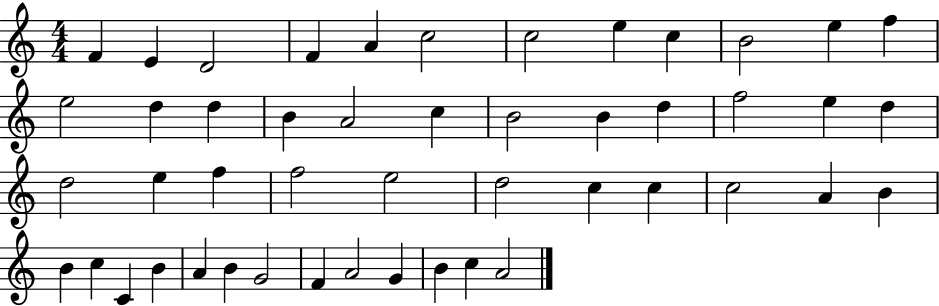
X:1
T:
M:4/4
L:1/8
K:C
F2 E2 D4 | F2 A2 c4 | c4 e2 c2 | B4 e2 f2 |
e4 d2 d2 | B2 A4 c2 | B4 B2 d2 | f4 e2 d2 |
d4 e2 f2 | f4 e4 | d4 c2 c2 | c4 A2 B2 |
B2 c2 C2 B2 | A2 B2 G4 | F2 A4 G2 | B2 c2 A4 |]